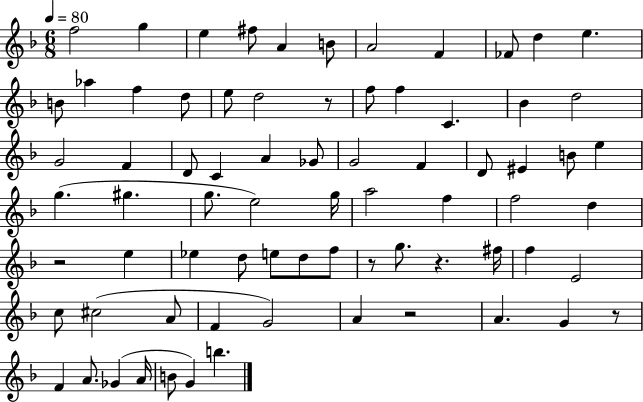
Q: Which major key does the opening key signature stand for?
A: F major